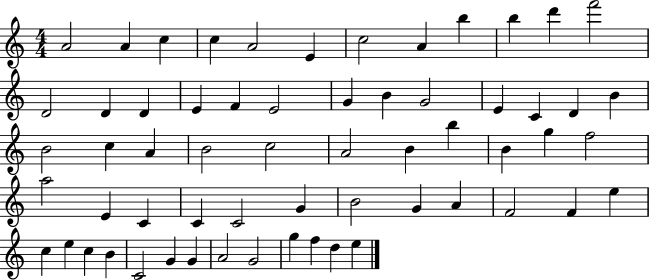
X:1
T:
M:4/4
L:1/8
K:C
A4 A2 c2 | c2 A4 E2 | c4 A2 b2 | b2 d'2 f'4 |
D4 D2 D2 | E2 F2 E4 | G2 B2 G4 | E2 C2 D2 B2 |
B4 c2 A2 | B4 c4 | A4 B2 b2 | B2 g2 f4 |
a4 E2 C2 | C2 C4 G2 | B4 G2 A2 | F4 F2 e2 |
c2 e2 c2 B2 | C4 G2 G2 | A4 G4 | g2 f2 d2 e2 |]